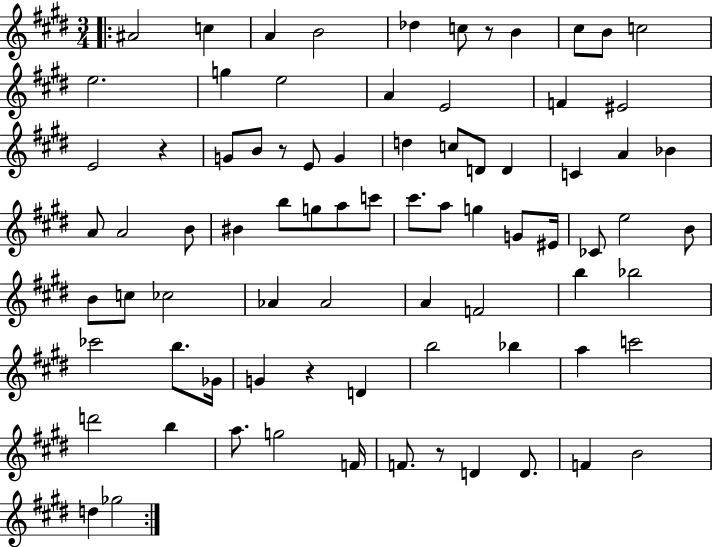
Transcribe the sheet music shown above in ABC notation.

X:1
T:
M:3/4
L:1/8
K:E
|: ^A4 =c2 | A2 B4 | _d2 =c z B2 | c B =c4 |
e6 | =g2 e4 | A2 E4 | =F2 ^E4 |
E4 z2 | =G B z E =G2 | =d2 =c =D =D2 | =C2 A2 _B2 |
A A4 B | ^B2 =b =g a =c' | c'3/2 a =g2 =G ^E/2 | _C e4 B |
B =c _c4 | _A2 _A4 | A2 =F4 | b2 _b4 |
_c'4 b3/2 _G/2 | =G2 z2 =D2 | b4 _b2 | a2 =c'4 |
=d'4 b2 | a3/2 =g4 =F/2 | =F3/2 z =D2 =D3/2 | =F2 B4 |
=d2 _g4 :|